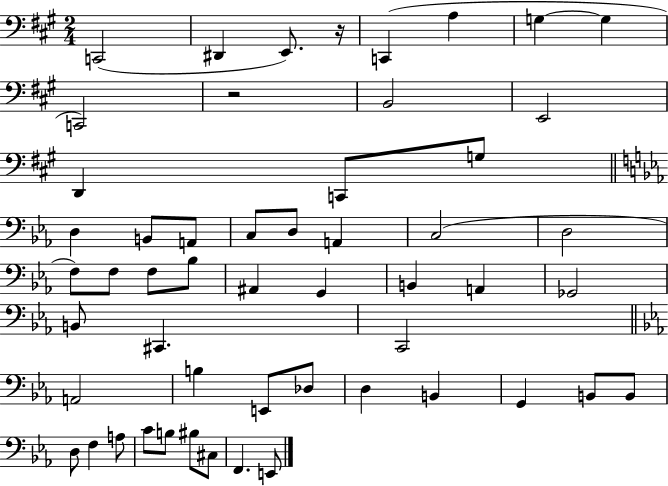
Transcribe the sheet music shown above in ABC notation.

X:1
T:
M:2/4
L:1/8
K:A clef=bass
(=C,,4 | ^D,,2 E,,3/2) z/2 | (=C,,2 A,2 | =G,2- =G,2 |
=C,,4) | z4 | B,,4 | E,,4 |
D,,2 =C,, =G, ||
K:Cm clef=bass
D,2 =B,, =A,, | C, D, =A,,2 | (C,4 | D,4 |
F,) F, F, B, | ^A,,2 G,,2 | =B,,2 =A,,2 | _G,,4 |
=B,, ^C,,3 | C,,4 ||
K:Eb clef=bass
=A,,4 | =B,2 =E,, _D, | D,2 =B,,2 | G,,2 =B,, =B,, |
D, F,2 =A, | C =B, ^B, ^C, | F,,3 =E,, |]